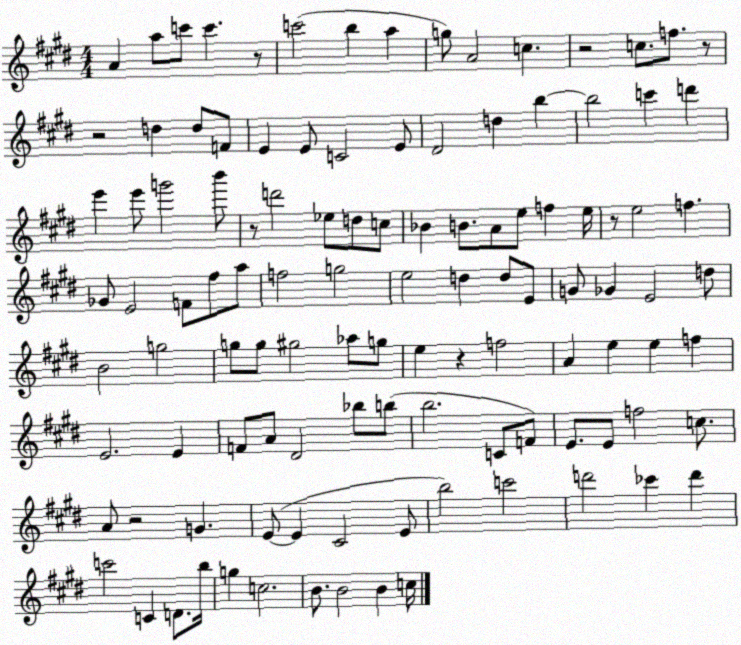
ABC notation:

X:1
T:
M:4/4
L:1/8
K:E
A2 a =c' =c'3 z | (=c'4 b2 a2 | =g) A4 =c3 | z4 =c3/2 =f3/2 z |
z4 =d2 =d =F | E2 E =C4 E | D4 =d2 b2- | b4 =c'2 =d'2 |
e'2 e' =g'4 b' | z =d'4 _e =d =c | _B2 =B3/2 A e =f2 e/2 | z e4 =f3 |
_G E4 =F ^f a | =f4 =g4 | e4 =d2 =d E | =G _G2 E4 =d |
B4 =g4 | =g =g ^g4 _a =g | e2 z2 =f4 | A2 e2 e2 =f2 |
E6 E2 | =F A D4 _b (=b | b6 =C =F) | E3/2 E =f4 =c3/2 |
A z4 =G3 | (E- E2 C4 E | b4) =c'4 | =d'4 _c'2 =d'2 |
=c'4 =C2 =D3/2 b/2 | =g2 =c6 | B3/2 B4 B2 =c/2 |]